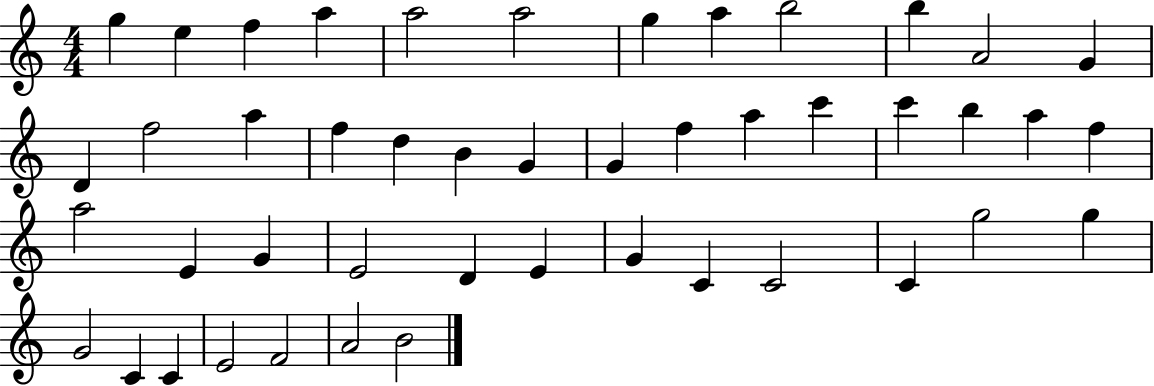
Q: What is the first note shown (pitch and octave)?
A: G5